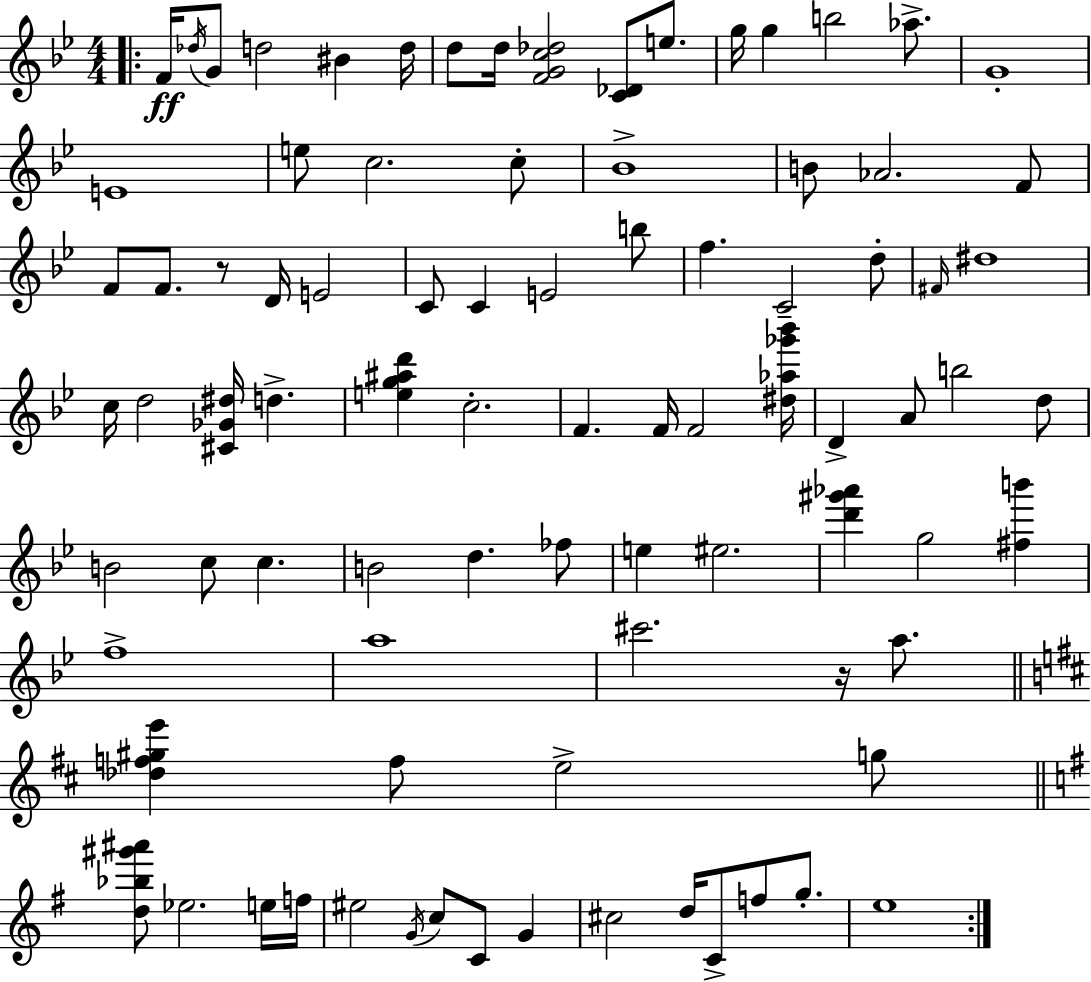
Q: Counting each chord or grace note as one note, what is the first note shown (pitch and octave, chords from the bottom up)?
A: F4